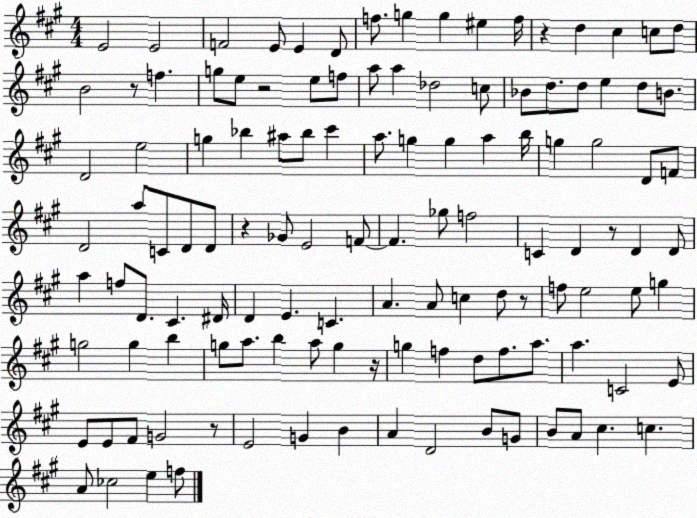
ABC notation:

X:1
T:
M:4/4
L:1/8
K:A
E4 E4 | =F4 E E2 D | =f3/2 =g2 =g2 ^e2 =f/2 | z2 d2 c2 =c d |
B4 z =f3 | =g e z4 e =f | a a2 _d4 =c | _B d3/2 d e2 d =B3/2 |
D4 e4 | =g2 _b2 ^a _b c'2 | a3/2 =g2 =g2 a2 b/2 | =g2 =g4 D =F |
D4 a =C D D | z2 _G E4 =F- | =F3 _g =f4 | =C2 D2 z D2 D |
a2 =f D3/2 C3 ^D/2 | D2 E3 =C3 | A3 A =c2 d z | =f e4 e =g2 |
=g4 =g2 b2 | =g a3/2 b2 a =g2 z/2 | =g2 =f2 d =f3/2 a3/2 | a3 =C4 E |
E E F =G4 z | E4 =G2 B2 | A2 D4 B =G | B A c3 =c3 |
A _c4 e2 =f |]